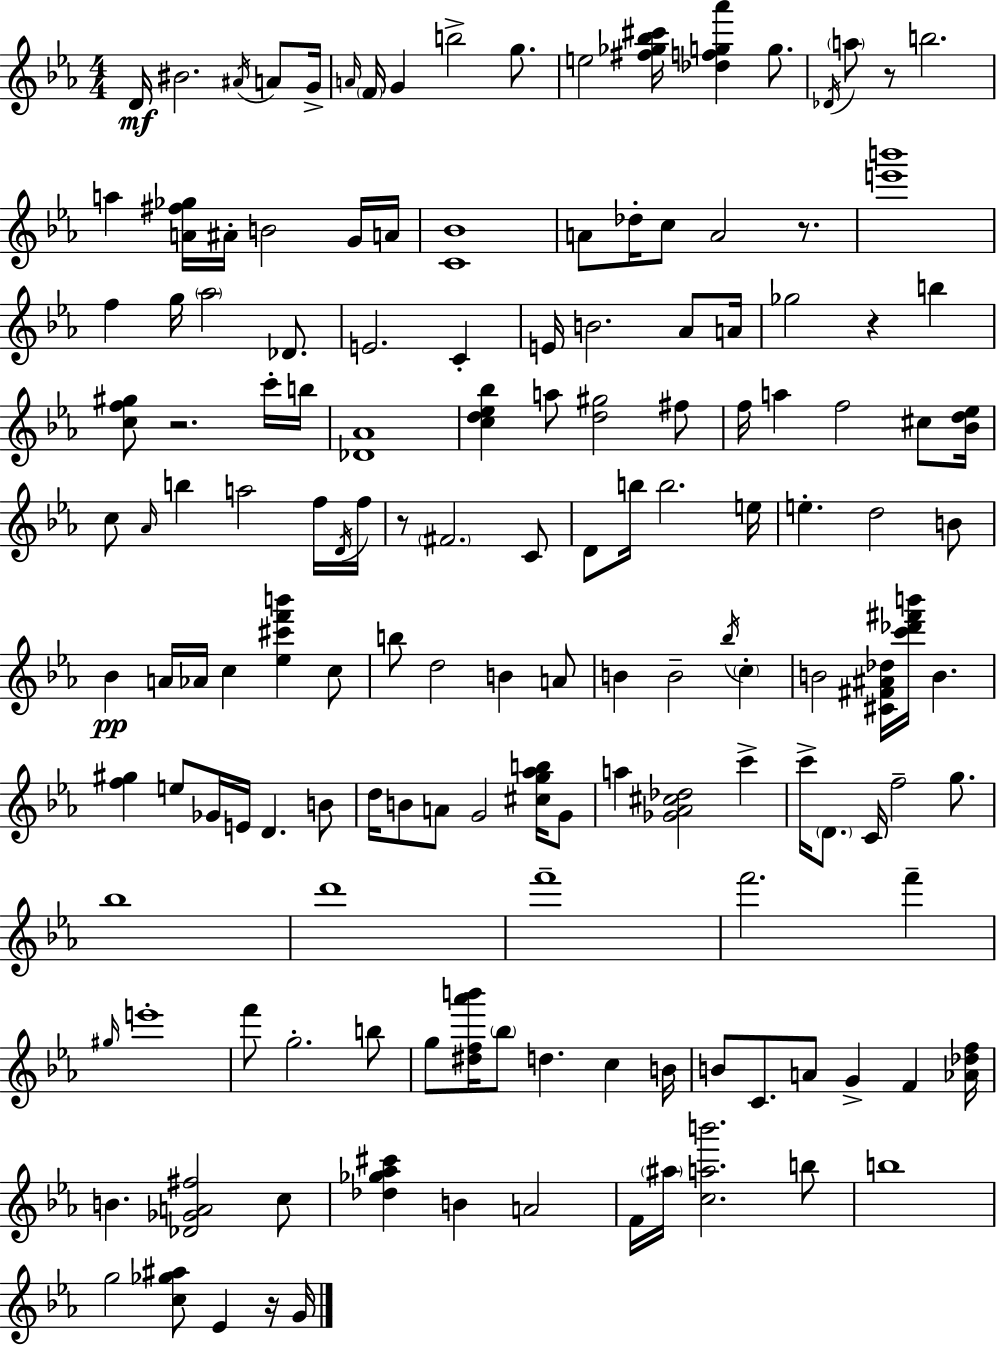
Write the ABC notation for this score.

X:1
T:
M:4/4
L:1/8
K:Eb
!mf!D/2 ^B6 {/^A/2} =A !accent!G/2 | {=A/2} F/2 G2 !accent!=b4 g3/2 | =e4 [^f_gb^c']/2 [_d=f=ga']2 =g3/2 | {/_D/2} =a z =b6 |
=a2 [=A^f_g]/2 .^A/2 =B4 =G/2 =A/2 | [CB]8 | =A ._d/2 c =A4 z3/2 | [=e'=b']8 |
f2 g/2 a4 _D3/2 | =E6 .C2 | =E/2 =B6 A =A/2 | _g4 z2 =b2 |
[cf^g] z6 .c'/2 =b/2 | [_DA]8 | [cdeb]2 =a [d^g]4 ^f | f/2 =a2 f4 ^c [Bde]/2 |
c {A/2} =b2 =a4 f/2 {/D/2} f/2 | z ^F6 C | D =b/2 =b6 =e/2 | .=e3 d4 =B |
!pp!B2 =A/2 _A/2 c2 [e^c'f'=b']2 =c | =b d4 =B2 =A | =B2 !tenuto!=B4 {/_b/2} .c2 | =B4 [^C^F^A_d]/2 [=c'_d'^f'=b']/2 =B3 |
[f^g]2 =e _G/2 =E/2 D3 =B | d/2 =B =A G4 [^cg_a=b]/2 G | =a2 [_G_A^c_d]4 !accent!=c'2 | !accent!c'/2 D3/2 C/2 !tenuto!f4 g3/2 |
b8 | d'8 | !tenuto!f'8 | f'6 !tenuto!f'2 |
{^g/2} .=e'8 | f' .g6 =b | g [^dfa'=b']/2 _b =d3 c2 =B/2 | =B C3/2 =A !accent!G2 F2 [_A_df]/2 |
=B3 [_D_G=A^f]4 c | [_d_ga^c']2 =B2 =A4 | F/2 ^a/2 [c=a=b']6 =b | =b8 |
g4 [c_g^a] E2 z/2 =G/2 |]